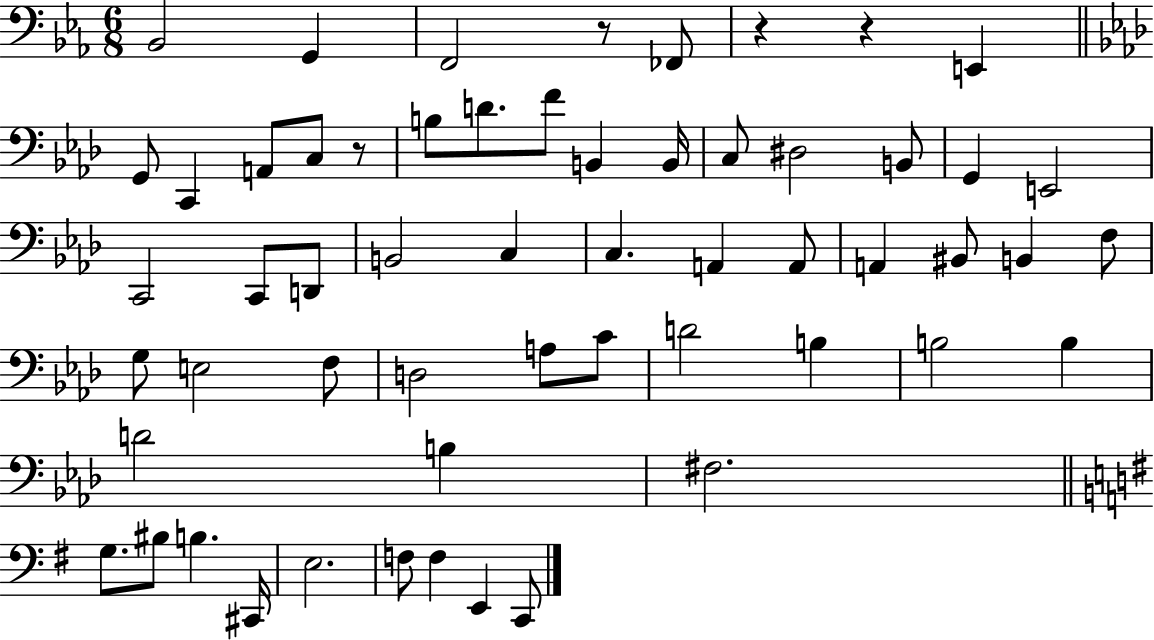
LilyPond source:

{
  \clef bass
  \numericTimeSignature
  \time 6/8
  \key ees \major
  bes,2 g,4 | f,2 r8 fes,8 | r4 r4 e,4 | \bar "||" \break \key f \minor g,8 c,4 a,8 c8 r8 | b8 d'8. f'8 b,4 b,16 | c8 dis2 b,8 | g,4 e,2 | \break c,2 c,8 d,8 | b,2 c4 | c4. a,4 a,8 | a,4 bis,8 b,4 f8 | \break g8 e2 f8 | d2 a8 c'8 | d'2 b4 | b2 b4 | \break d'2 b4 | fis2. | \bar "||" \break \key e \minor g8. bis8 b4. cis,16 | e2. | f8 f4 e,4 c,8 | \bar "|."
}